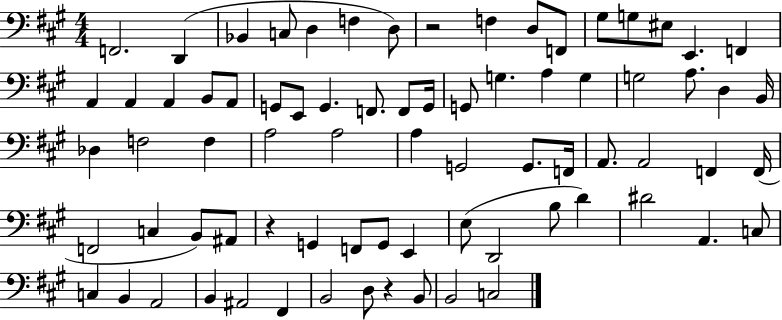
X:1
T:
M:4/4
L:1/8
K:A clef=bass
=F,,6 (D,,2 | _B,,2 =C, D,2 =F,2 D,) | z4 =F,2 D, =F,, | G, =G, ^E, =E,,3 =F,,2 |
A,,2 A,,2 A,,2 B,, A,, | =G,, E,, =G,,3 =F,,3/2 =F,, =G,,/2 | =G,, =G,3 A,2 =G,2 | =G,4 A,3/2 D,2 B,,/2 |
_D,2 =F,4 =F,2 | A,4 A,4 | A,2 =G,,4 =G,,3/2 =F,,/2 | A,,3/2 A,,4 =F,,2 (=F,,/2 |
=F,,4 =C,2 B,,) ^A,, | z2 =G,,2 =F,, =G,, E,,2 | (E, D,,4 B, D2) | ^D4 A,,3 =C, |
=C,2 B,,2 A,,4 | B,,2 ^A,,4 F,,2 | B,,4 D, z2 B,, | B,,4 =C,4 |]